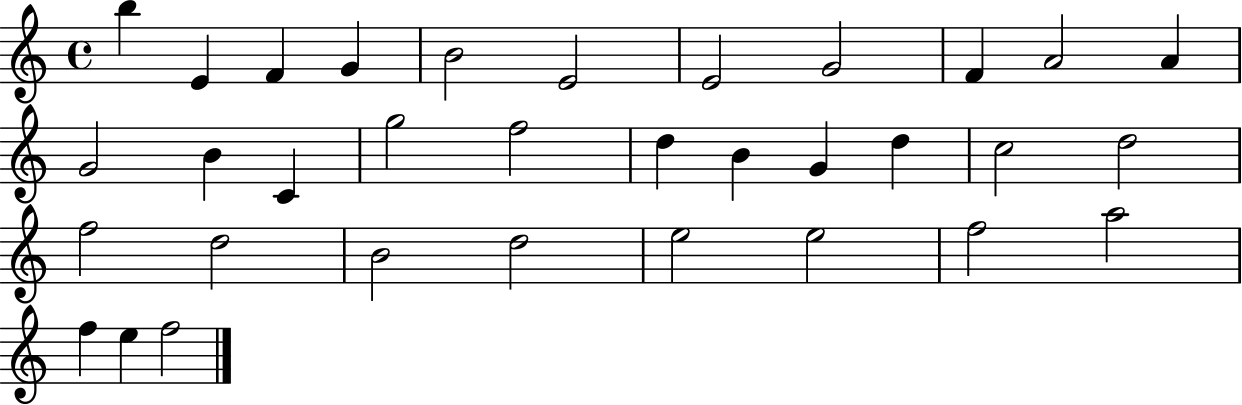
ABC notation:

X:1
T:
M:C
L:1/8
K:C
b2 E2 F2 G2 | B4 E4 | E4 G4 | F2 A4 A2 |
G4 B2 C2 | g4 f4 | d2 B2 G2 d2 | c4 d4 |
f4 d4 | B4 d4 | e4 e4 | f4 a4 |
f2 e2 f4 |]